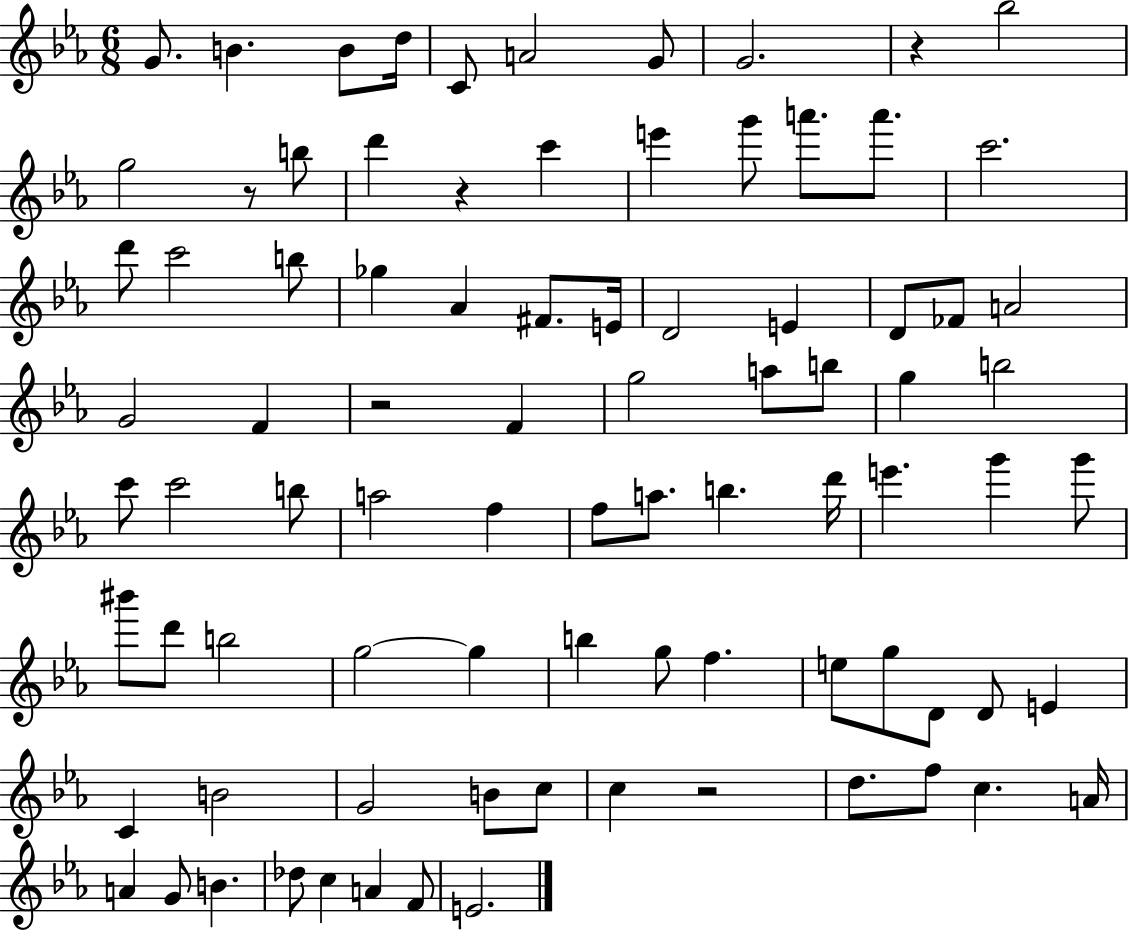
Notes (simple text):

G4/e. B4/q. B4/e D5/s C4/e A4/h G4/e G4/h. R/q Bb5/h G5/h R/e B5/e D6/q R/q C6/q E6/q G6/e A6/e. A6/e. C6/h. D6/e C6/h B5/e Gb5/q Ab4/q F#4/e. E4/s D4/h E4/q D4/e Fb4/e A4/h G4/h F4/q R/h F4/q G5/h A5/e B5/e G5/q B5/h C6/e C6/h B5/e A5/h F5/q F5/e A5/e. B5/q. D6/s E6/q. G6/q G6/e B#6/e D6/e B5/h G5/h G5/q B5/q G5/e F5/q. E5/e G5/e D4/e D4/e E4/q C4/q B4/h G4/h B4/e C5/e C5/q R/h D5/e. F5/e C5/q. A4/s A4/q G4/e B4/q. Db5/e C5/q A4/q F4/e E4/h.